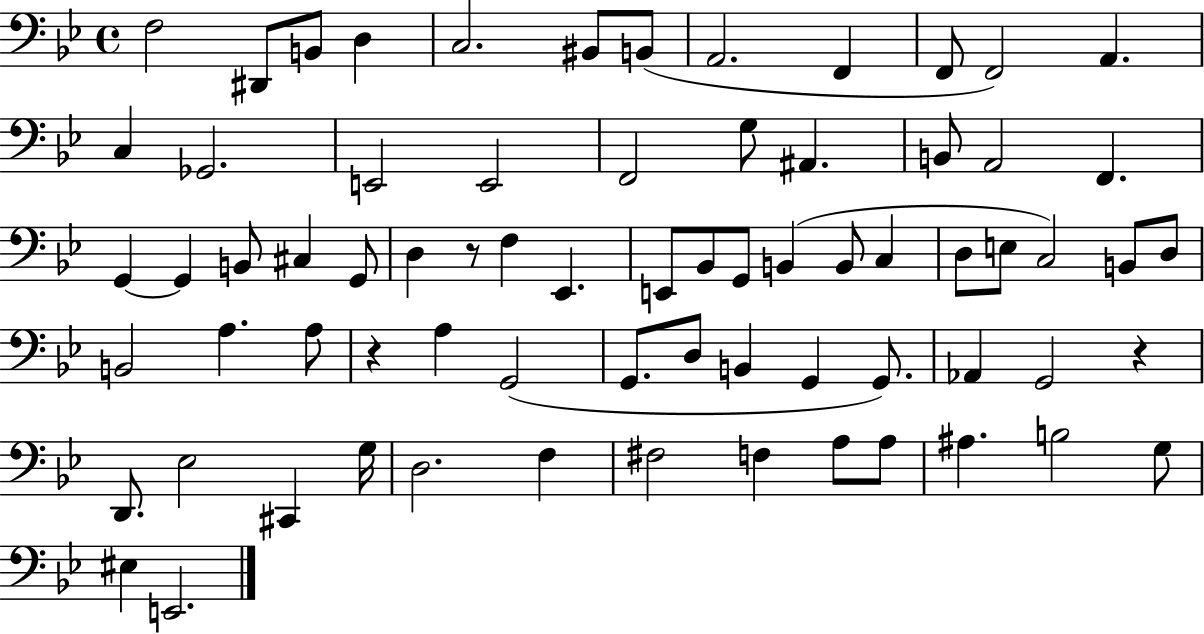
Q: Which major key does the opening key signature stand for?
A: Bb major